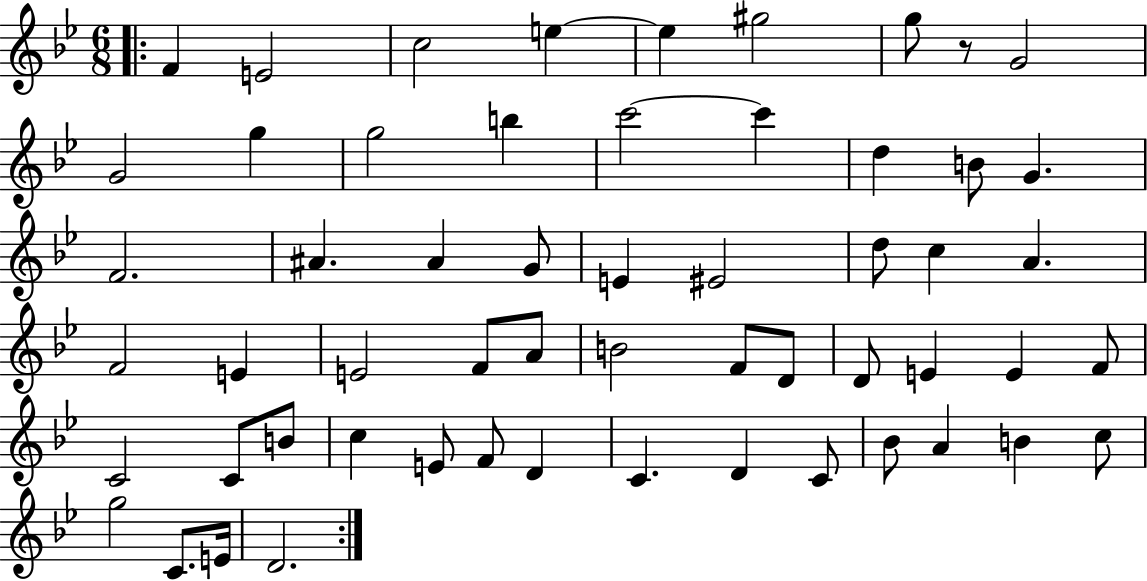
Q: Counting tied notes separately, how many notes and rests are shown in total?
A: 57